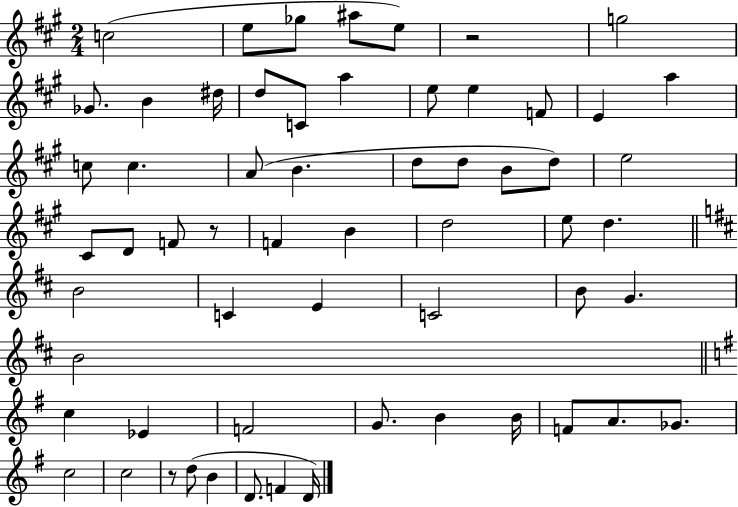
C5/h E5/e Gb5/e A#5/e E5/e R/h G5/h Gb4/e. B4/q D#5/s D5/e C4/e A5/q E5/e E5/q F4/e E4/q A5/q C5/e C5/q. A4/e B4/q. D5/e D5/e B4/e D5/e E5/h C#4/e D4/e F4/e R/e F4/q B4/q D5/h E5/e D5/q. B4/h C4/q E4/q C4/h B4/e G4/q. B4/h C5/q Eb4/q F4/h G4/e. B4/q B4/s F4/e A4/e. Gb4/e. C5/h C5/h R/e D5/e B4/q D4/e. F4/q D4/s